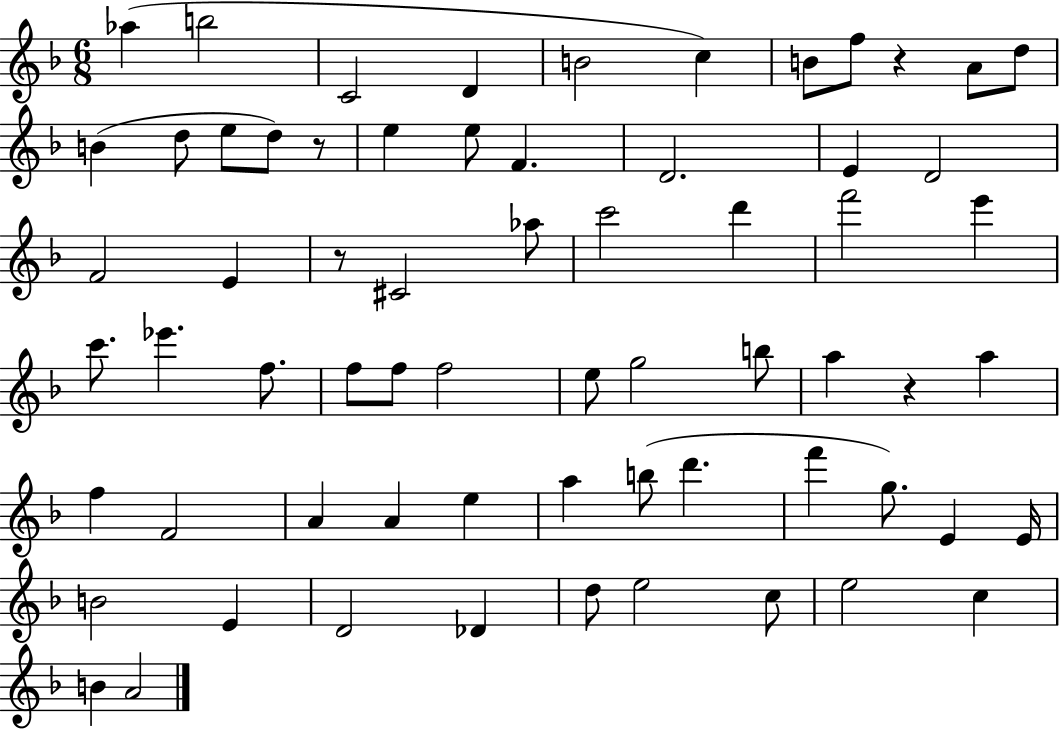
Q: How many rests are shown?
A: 4